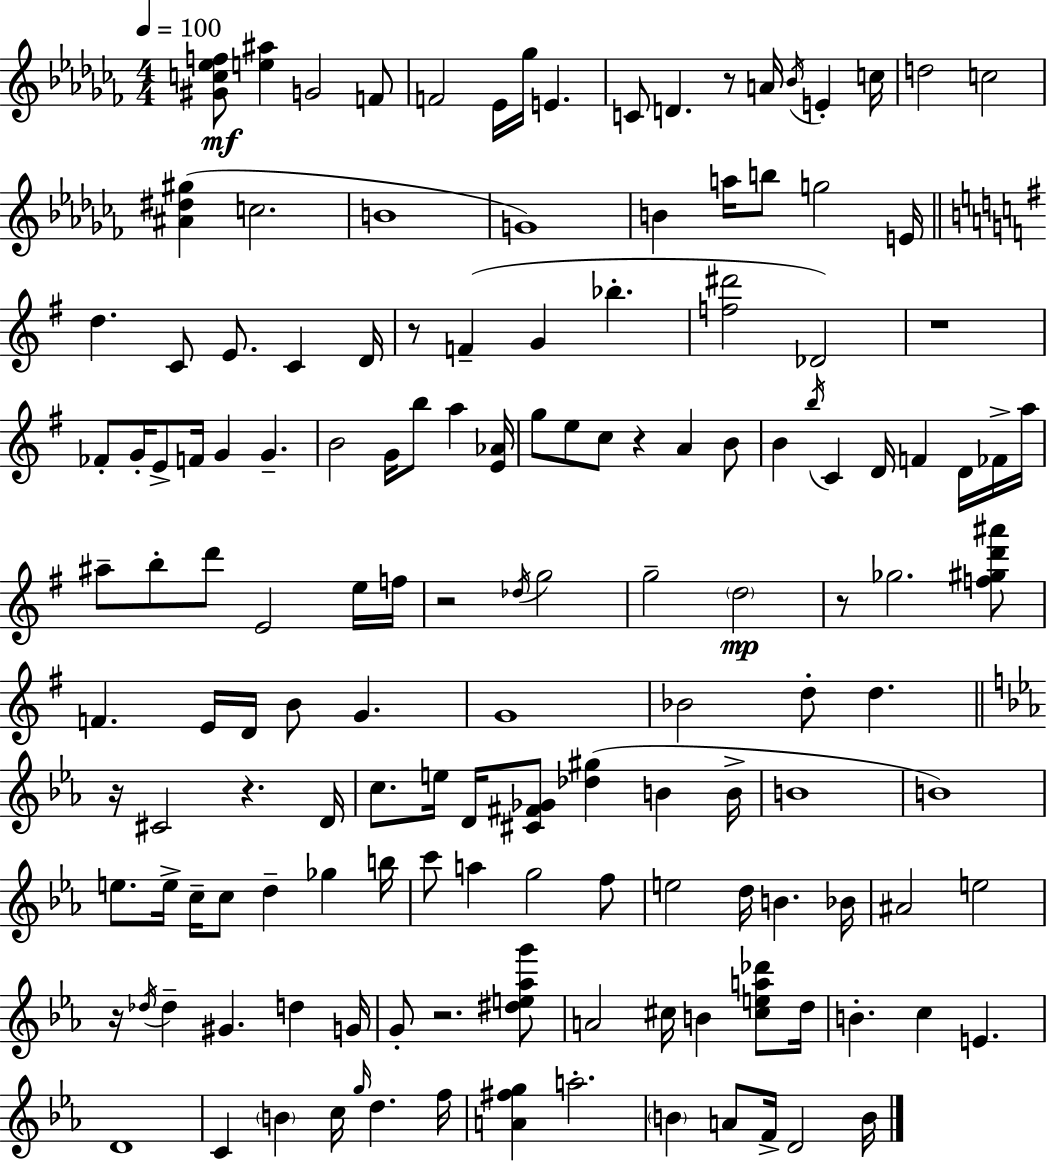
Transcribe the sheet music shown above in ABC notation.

X:1
T:
M:4/4
L:1/8
Q:1/4=100
K:Abm
!mf![^G=ce=f] [=e^a]2 =G4 =F | =F4 E/2 g/2 =E3 | =C =D3 z =A/2 {/B/2} .=E2 =c/2 | =d4 =c4 |
([^A^d^g]2 =c6 | =B8 | =G8) | =B2 =a/2 =b =g4 =E/2 ||
K:G
d3 C E3/2 C2 D/2 | z (!tenuto!=F2 G2 ._b3 | [=f^d']4 _D4) | z8 |
._F .G/2 !accent!E =F/2 G2 !tenuto!G3 | B4 G/2 b a2 [E_A]/2 | g e c z2 A2 B | B2 {/b/2} C2 D/2 =F2 D/2 !accent!_F/2 a/2 |
!tenuto!^a .b d' E4 e/2 =f/2 | z4 {/_d/2} g4 | !tenuto!g4 !mp!d4 | z _g6 [=f^gd'^a'] |
=F3 E/2 D/2 B G3 | G8 | _B4 .d d3 ||
K:Eb
z/2 ^C4 z3 D/2 | c3/2 =e/2 D/2 [^C^F_G] ([_d^g]2 =B2 !accent!=B/2 | =B8 | =B8) |
=e3/2 !accent!=e/2 !tenuto!c/2 c !tenuto!d2 _g2 =b/2 | c' =a2 g4 f | =e4 d/2 =B3 _B/2 | ^A4 =e4 |
z/2 {/_d/2} !tenuto!_d2 ^G3 =d2 =G/2 | .G z6 [^d=eag'] | =A4 ^c/2 =B2 [^c=e=a_d'] =d/2 | .=B3 c2 =E3 |
D8 | C2 =B2 c/2 {g/2} d3 f/2 | [=A^fg]2 .=a6 | =B2 =A !accent!F/2 D4 =B/2 |]